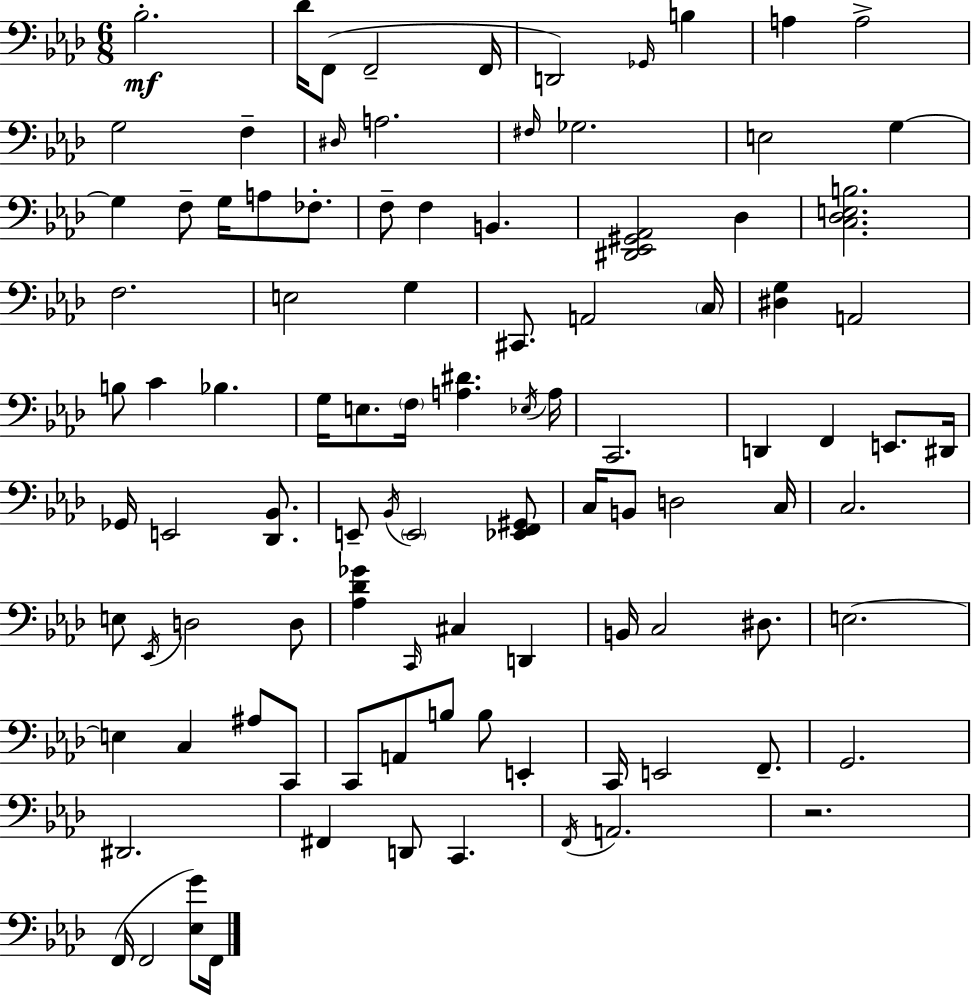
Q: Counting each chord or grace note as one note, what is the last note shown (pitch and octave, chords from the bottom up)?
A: F2